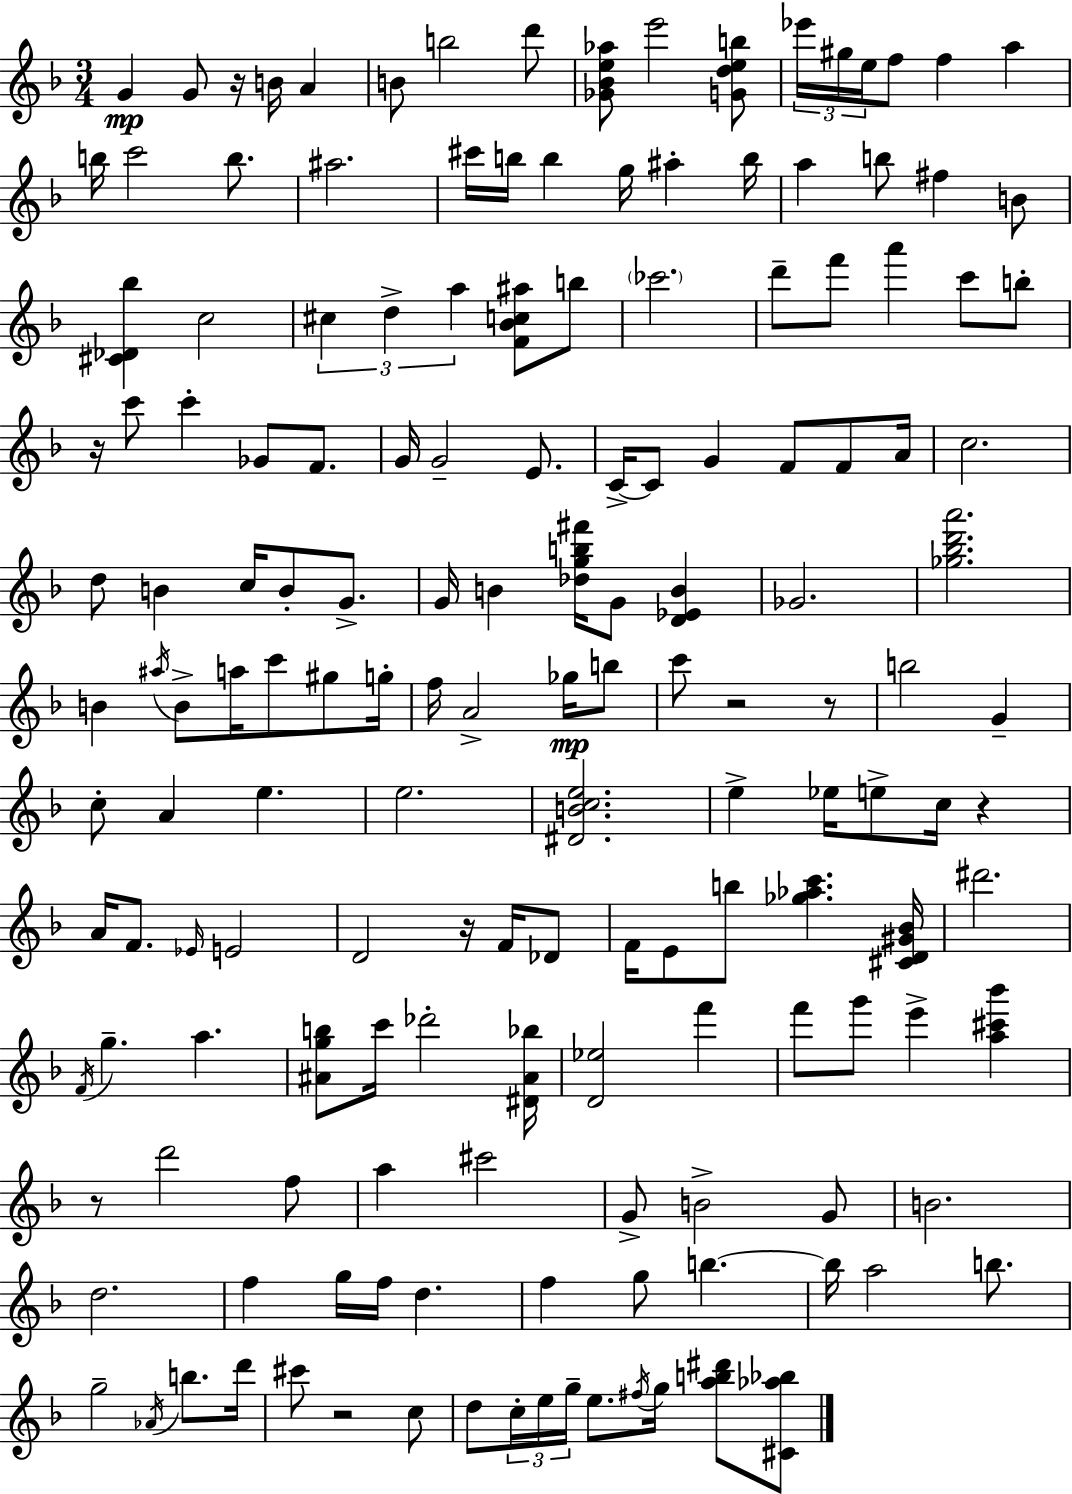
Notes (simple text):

G4/q G4/e R/s B4/s A4/q B4/e B5/h D6/e [Gb4,Bb4,E5,Ab5]/e E6/h [G4,D5,E5,B5]/e 3(Eb6/s G#5/s E5/s) F5/e F5/q A5/q B5/s C6/h B5/e. A#5/h. C#6/s B5/s B5/q G5/s A#5/q B5/s A5/q B5/e F#5/q B4/e [C#4,Db4,Bb5]/q C5/h 3(C#5/q D5/q A5/q) [F4,Bb4,C5,A#5]/e B5/e Cb6/h. D6/e F6/e A6/q C6/e B5/e R/s C6/e C6/q Gb4/e F4/e. G4/s G4/h E4/e. C4/s C4/e G4/q F4/e F4/e A4/s C5/h. D5/e B4/q C5/s B4/e G4/e. G4/s B4/q [Db5,G5,B5,F#6]/s G4/e [D4,Eb4,B4]/q Gb4/h. [Gb5,Bb5,D6,A6]/h. B4/q {A#5/s} B4/e A5/s C6/e G#5/e G5/s F5/s A4/h Gb5/s B5/e C6/e R/h R/e B5/h G4/q C5/e A4/q E5/q. E5/h. [D#4,B4,C5,E5]/h. E5/q Eb5/s E5/e C5/s R/q A4/s F4/e. {Eb4/s} E4/h D4/h R/s F4/s Db4/e F4/s E4/e B5/e [Gb5,Ab5,C6]/q. [C#4,D4,G#4,Bb4]/s D#6/h. {F4/s} G5/q. A5/q. [A#4,G5,B5]/e C6/s Db6/h [D#4,A#4,Bb5]/s [D4,Eb5]/h F6/q F6/e G6/e E6/q [A5,C#6,Bb6]/q R/e D6/h F5/e A5/q C#6/h G4/e B4/h G4/e B4/h. D5/h. F5/q G5/s F5/s D5/q. F5/q G5/e B5/q. B5/s A5/h B5/e. G5/h {Ab4/s} B5/e. D6/s C#6/e R/h C5/e D5/e 3(C5/s E5/s G5/s) E5/e. {F#5/s} G5/s [A5,B5,D#6]/e [C#4,Ab5,Bb5]/e